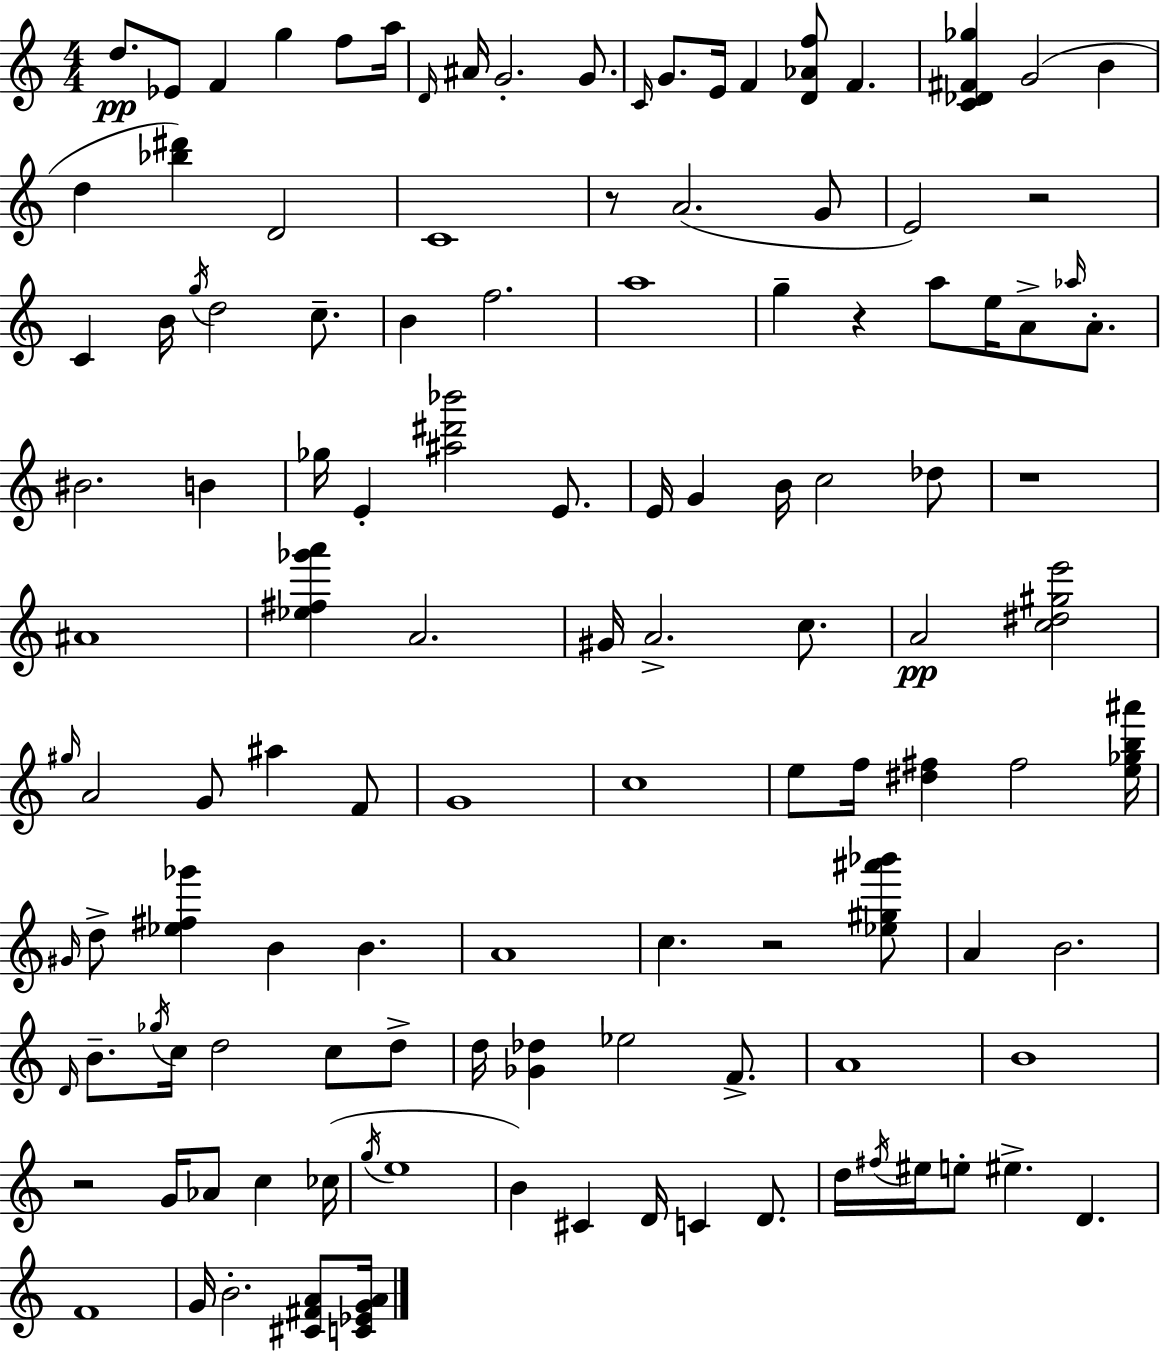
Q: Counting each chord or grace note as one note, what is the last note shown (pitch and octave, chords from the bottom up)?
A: [C4,Eb4,G4,A4]